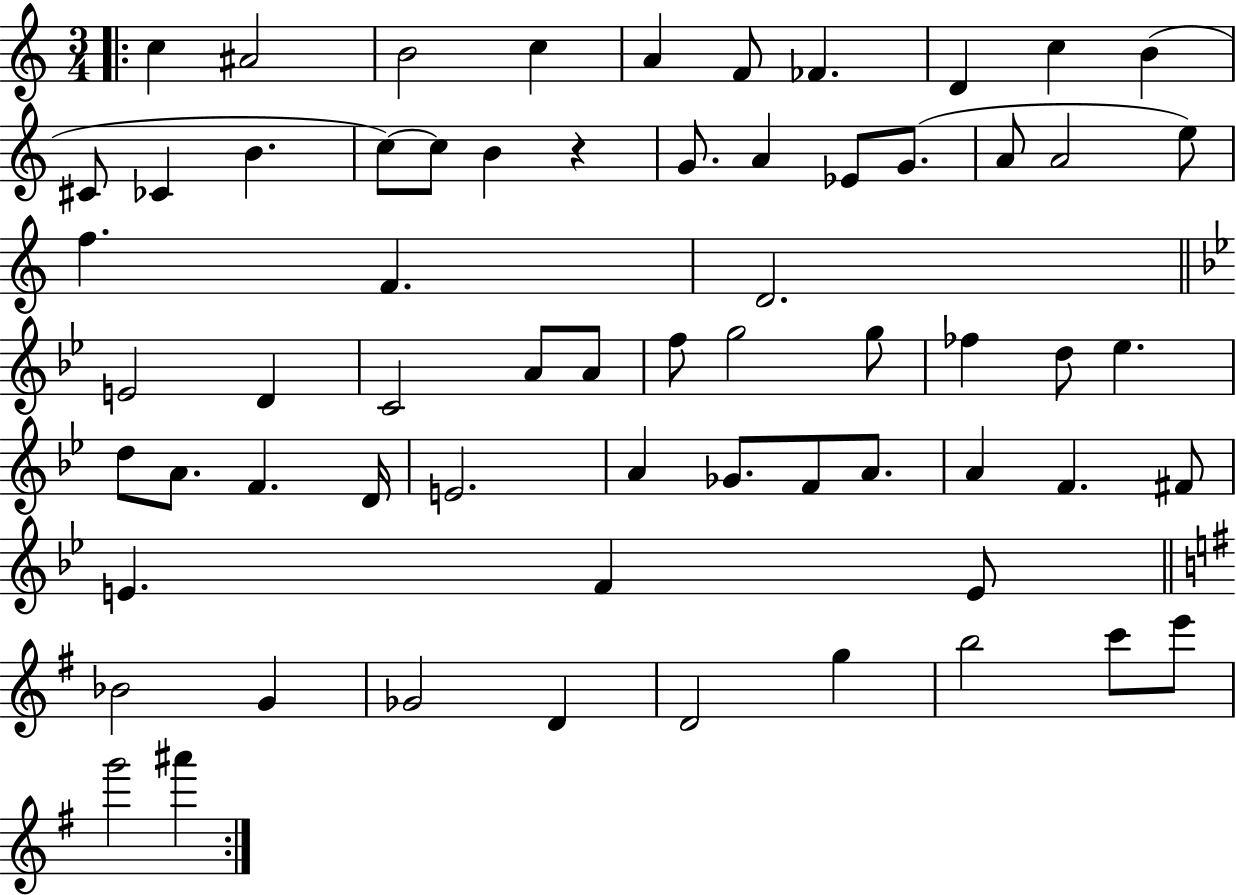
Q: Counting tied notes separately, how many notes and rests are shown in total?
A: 64